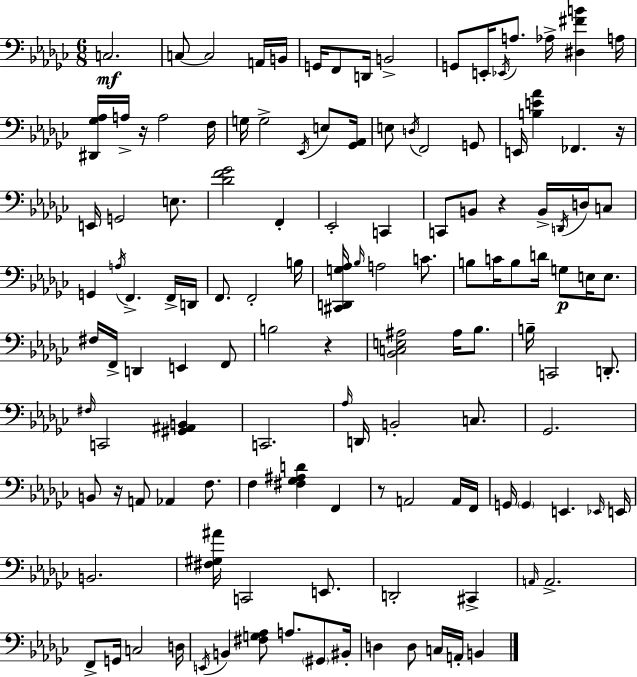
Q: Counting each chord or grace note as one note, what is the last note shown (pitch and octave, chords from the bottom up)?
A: B2